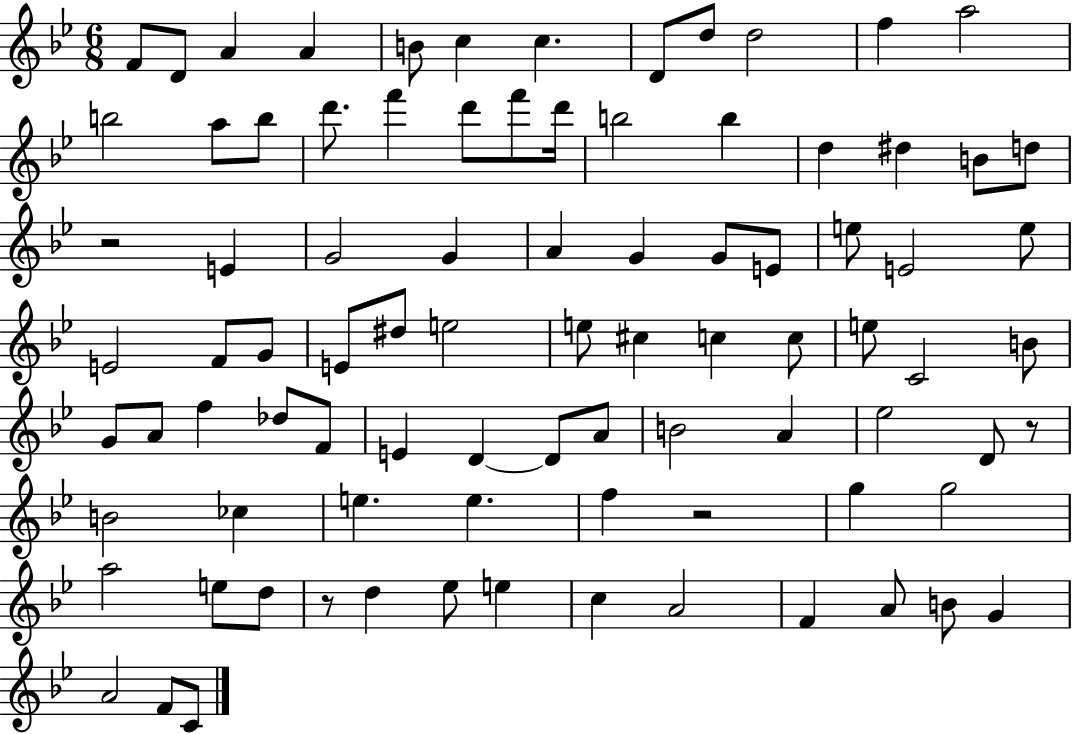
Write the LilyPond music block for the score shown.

{
  \clef treble
  \numericTimeSignature
  \time 6/8
  \key bes \major
  f'8 d'8 a'4 a'4 | b'8 c''4 c''4. | d'8 d''8 d''2 | f''4 a''2 | \break b''2 a''8 b''8 | d'''8. f'''4 d'''8 f'''8 d'''16 | b''2 b''4 | d''4 dis''4 b'8 d''8 | \break r2 e'4 | g'2 g'4 | a'4 g'4 g'8 e'8 | e''8 e'2 e''8 | \break e'2 f'8 g'8 | e'8 dis''8 e''2 | e''8 cis''4 c''4 c''8 | e''8 c'2 b'8 | \break g'8 a'8 f''4 des''8 f'8 | e'4 d'4~ d'8 a'8 | b'2 a'4 | ees''2 d'8 r8 | \break b'2 ces''4 | e''4. e''4. | f''4 r2 | g''4 g''2 | \break a''2 e''8 d''8 | r8 d''4 ees''8 e''4 | c''4 a'2 | f'4 a'8 b'8 g'4 | \break a'2 f'8 c'8 | \bar "|."
}